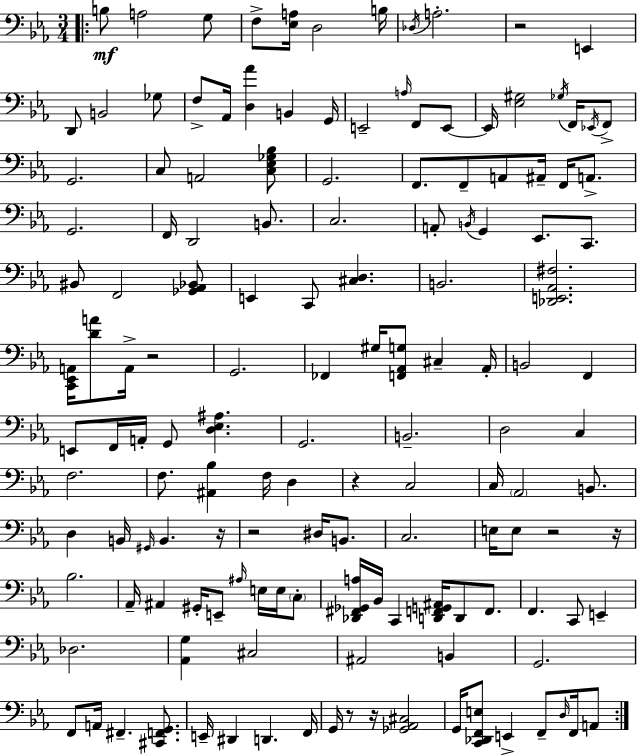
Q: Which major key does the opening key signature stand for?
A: Eb major